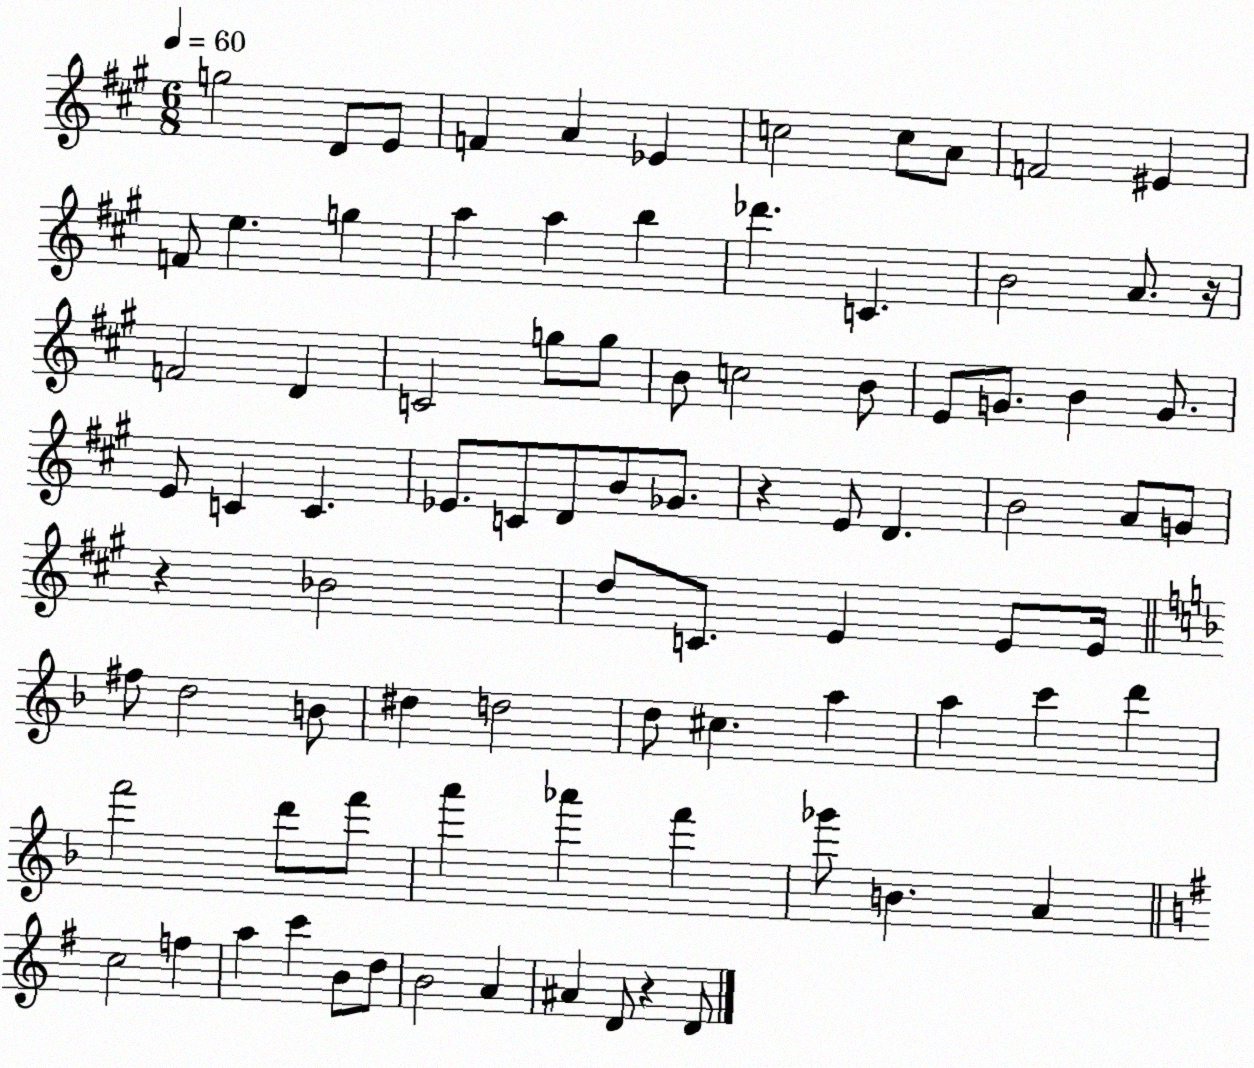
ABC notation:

X:1
T:
M:6/8
L:1/8
Q:1/4=60
K:A
=g4 D E | =F2 A2 _E2 | =c4 =c A | =F4 ^E2 |
=F e3 =g2 | a2 a2 b2 | _d'3 =C3 | B4 A3/2 z/2 |
=F4 D2 | =C4 =g =g | B =c4 B | E =G3/2 B2 =G3/2 |
E =C2 =C3 | _E3/2 =C D B _G3/2 | z2 E D3 | B4 A =G |
z2 _B4 | d =C3/2 E2 E E/2 ||
K:F
^f d4 =B | ^d2 =d4 | d ^c3 a2 | a2 c'2 d'2 |
f'4 d' f' | a'2 _a'2 f'2 | _g' =B3 A2 ||
K:G
c4 =f2 | a2 c'2 B d | B4 A2 | ^A2 D z2 D |]